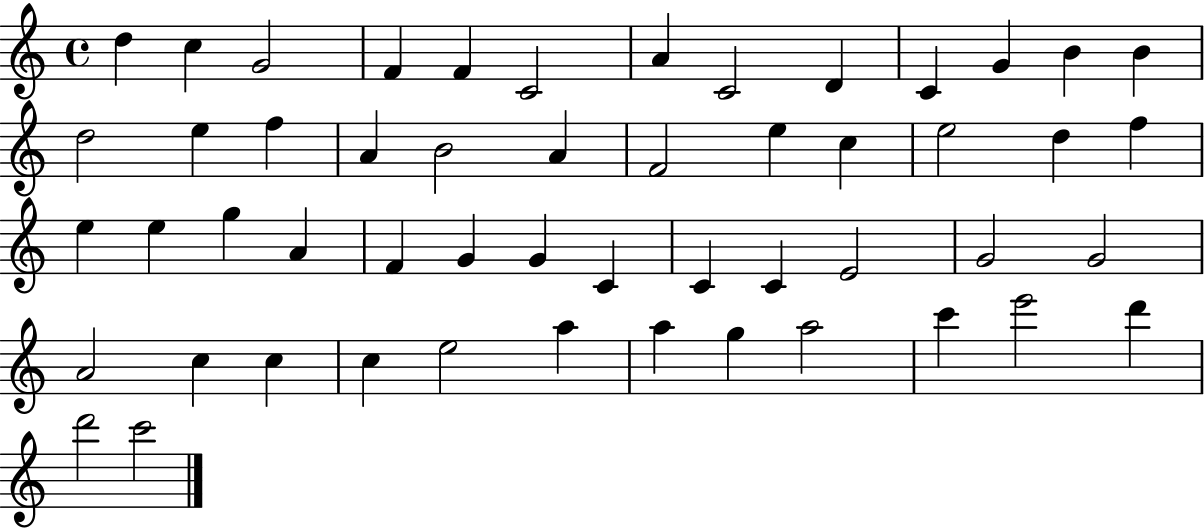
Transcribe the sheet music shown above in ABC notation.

X:1
T:
M:C
L:1/8
K:C
d2 c2 G4 | F2 F2 C4 | A2 C4 D2 | C2 G2 B2 B2 |
d4 e2 f2 | A2 B4 A2 | F4 e2 c2 | e4 d2 f2 |
e2 e2 g2 A2 | F2 G2 G2 C2 | C2 C2 E4 | G4 G4 |
A4 c2 c2 | c2 e4 a2 | a2 g2 a4 | c'2 e'4 d'2 |
d'4 c'4 |]